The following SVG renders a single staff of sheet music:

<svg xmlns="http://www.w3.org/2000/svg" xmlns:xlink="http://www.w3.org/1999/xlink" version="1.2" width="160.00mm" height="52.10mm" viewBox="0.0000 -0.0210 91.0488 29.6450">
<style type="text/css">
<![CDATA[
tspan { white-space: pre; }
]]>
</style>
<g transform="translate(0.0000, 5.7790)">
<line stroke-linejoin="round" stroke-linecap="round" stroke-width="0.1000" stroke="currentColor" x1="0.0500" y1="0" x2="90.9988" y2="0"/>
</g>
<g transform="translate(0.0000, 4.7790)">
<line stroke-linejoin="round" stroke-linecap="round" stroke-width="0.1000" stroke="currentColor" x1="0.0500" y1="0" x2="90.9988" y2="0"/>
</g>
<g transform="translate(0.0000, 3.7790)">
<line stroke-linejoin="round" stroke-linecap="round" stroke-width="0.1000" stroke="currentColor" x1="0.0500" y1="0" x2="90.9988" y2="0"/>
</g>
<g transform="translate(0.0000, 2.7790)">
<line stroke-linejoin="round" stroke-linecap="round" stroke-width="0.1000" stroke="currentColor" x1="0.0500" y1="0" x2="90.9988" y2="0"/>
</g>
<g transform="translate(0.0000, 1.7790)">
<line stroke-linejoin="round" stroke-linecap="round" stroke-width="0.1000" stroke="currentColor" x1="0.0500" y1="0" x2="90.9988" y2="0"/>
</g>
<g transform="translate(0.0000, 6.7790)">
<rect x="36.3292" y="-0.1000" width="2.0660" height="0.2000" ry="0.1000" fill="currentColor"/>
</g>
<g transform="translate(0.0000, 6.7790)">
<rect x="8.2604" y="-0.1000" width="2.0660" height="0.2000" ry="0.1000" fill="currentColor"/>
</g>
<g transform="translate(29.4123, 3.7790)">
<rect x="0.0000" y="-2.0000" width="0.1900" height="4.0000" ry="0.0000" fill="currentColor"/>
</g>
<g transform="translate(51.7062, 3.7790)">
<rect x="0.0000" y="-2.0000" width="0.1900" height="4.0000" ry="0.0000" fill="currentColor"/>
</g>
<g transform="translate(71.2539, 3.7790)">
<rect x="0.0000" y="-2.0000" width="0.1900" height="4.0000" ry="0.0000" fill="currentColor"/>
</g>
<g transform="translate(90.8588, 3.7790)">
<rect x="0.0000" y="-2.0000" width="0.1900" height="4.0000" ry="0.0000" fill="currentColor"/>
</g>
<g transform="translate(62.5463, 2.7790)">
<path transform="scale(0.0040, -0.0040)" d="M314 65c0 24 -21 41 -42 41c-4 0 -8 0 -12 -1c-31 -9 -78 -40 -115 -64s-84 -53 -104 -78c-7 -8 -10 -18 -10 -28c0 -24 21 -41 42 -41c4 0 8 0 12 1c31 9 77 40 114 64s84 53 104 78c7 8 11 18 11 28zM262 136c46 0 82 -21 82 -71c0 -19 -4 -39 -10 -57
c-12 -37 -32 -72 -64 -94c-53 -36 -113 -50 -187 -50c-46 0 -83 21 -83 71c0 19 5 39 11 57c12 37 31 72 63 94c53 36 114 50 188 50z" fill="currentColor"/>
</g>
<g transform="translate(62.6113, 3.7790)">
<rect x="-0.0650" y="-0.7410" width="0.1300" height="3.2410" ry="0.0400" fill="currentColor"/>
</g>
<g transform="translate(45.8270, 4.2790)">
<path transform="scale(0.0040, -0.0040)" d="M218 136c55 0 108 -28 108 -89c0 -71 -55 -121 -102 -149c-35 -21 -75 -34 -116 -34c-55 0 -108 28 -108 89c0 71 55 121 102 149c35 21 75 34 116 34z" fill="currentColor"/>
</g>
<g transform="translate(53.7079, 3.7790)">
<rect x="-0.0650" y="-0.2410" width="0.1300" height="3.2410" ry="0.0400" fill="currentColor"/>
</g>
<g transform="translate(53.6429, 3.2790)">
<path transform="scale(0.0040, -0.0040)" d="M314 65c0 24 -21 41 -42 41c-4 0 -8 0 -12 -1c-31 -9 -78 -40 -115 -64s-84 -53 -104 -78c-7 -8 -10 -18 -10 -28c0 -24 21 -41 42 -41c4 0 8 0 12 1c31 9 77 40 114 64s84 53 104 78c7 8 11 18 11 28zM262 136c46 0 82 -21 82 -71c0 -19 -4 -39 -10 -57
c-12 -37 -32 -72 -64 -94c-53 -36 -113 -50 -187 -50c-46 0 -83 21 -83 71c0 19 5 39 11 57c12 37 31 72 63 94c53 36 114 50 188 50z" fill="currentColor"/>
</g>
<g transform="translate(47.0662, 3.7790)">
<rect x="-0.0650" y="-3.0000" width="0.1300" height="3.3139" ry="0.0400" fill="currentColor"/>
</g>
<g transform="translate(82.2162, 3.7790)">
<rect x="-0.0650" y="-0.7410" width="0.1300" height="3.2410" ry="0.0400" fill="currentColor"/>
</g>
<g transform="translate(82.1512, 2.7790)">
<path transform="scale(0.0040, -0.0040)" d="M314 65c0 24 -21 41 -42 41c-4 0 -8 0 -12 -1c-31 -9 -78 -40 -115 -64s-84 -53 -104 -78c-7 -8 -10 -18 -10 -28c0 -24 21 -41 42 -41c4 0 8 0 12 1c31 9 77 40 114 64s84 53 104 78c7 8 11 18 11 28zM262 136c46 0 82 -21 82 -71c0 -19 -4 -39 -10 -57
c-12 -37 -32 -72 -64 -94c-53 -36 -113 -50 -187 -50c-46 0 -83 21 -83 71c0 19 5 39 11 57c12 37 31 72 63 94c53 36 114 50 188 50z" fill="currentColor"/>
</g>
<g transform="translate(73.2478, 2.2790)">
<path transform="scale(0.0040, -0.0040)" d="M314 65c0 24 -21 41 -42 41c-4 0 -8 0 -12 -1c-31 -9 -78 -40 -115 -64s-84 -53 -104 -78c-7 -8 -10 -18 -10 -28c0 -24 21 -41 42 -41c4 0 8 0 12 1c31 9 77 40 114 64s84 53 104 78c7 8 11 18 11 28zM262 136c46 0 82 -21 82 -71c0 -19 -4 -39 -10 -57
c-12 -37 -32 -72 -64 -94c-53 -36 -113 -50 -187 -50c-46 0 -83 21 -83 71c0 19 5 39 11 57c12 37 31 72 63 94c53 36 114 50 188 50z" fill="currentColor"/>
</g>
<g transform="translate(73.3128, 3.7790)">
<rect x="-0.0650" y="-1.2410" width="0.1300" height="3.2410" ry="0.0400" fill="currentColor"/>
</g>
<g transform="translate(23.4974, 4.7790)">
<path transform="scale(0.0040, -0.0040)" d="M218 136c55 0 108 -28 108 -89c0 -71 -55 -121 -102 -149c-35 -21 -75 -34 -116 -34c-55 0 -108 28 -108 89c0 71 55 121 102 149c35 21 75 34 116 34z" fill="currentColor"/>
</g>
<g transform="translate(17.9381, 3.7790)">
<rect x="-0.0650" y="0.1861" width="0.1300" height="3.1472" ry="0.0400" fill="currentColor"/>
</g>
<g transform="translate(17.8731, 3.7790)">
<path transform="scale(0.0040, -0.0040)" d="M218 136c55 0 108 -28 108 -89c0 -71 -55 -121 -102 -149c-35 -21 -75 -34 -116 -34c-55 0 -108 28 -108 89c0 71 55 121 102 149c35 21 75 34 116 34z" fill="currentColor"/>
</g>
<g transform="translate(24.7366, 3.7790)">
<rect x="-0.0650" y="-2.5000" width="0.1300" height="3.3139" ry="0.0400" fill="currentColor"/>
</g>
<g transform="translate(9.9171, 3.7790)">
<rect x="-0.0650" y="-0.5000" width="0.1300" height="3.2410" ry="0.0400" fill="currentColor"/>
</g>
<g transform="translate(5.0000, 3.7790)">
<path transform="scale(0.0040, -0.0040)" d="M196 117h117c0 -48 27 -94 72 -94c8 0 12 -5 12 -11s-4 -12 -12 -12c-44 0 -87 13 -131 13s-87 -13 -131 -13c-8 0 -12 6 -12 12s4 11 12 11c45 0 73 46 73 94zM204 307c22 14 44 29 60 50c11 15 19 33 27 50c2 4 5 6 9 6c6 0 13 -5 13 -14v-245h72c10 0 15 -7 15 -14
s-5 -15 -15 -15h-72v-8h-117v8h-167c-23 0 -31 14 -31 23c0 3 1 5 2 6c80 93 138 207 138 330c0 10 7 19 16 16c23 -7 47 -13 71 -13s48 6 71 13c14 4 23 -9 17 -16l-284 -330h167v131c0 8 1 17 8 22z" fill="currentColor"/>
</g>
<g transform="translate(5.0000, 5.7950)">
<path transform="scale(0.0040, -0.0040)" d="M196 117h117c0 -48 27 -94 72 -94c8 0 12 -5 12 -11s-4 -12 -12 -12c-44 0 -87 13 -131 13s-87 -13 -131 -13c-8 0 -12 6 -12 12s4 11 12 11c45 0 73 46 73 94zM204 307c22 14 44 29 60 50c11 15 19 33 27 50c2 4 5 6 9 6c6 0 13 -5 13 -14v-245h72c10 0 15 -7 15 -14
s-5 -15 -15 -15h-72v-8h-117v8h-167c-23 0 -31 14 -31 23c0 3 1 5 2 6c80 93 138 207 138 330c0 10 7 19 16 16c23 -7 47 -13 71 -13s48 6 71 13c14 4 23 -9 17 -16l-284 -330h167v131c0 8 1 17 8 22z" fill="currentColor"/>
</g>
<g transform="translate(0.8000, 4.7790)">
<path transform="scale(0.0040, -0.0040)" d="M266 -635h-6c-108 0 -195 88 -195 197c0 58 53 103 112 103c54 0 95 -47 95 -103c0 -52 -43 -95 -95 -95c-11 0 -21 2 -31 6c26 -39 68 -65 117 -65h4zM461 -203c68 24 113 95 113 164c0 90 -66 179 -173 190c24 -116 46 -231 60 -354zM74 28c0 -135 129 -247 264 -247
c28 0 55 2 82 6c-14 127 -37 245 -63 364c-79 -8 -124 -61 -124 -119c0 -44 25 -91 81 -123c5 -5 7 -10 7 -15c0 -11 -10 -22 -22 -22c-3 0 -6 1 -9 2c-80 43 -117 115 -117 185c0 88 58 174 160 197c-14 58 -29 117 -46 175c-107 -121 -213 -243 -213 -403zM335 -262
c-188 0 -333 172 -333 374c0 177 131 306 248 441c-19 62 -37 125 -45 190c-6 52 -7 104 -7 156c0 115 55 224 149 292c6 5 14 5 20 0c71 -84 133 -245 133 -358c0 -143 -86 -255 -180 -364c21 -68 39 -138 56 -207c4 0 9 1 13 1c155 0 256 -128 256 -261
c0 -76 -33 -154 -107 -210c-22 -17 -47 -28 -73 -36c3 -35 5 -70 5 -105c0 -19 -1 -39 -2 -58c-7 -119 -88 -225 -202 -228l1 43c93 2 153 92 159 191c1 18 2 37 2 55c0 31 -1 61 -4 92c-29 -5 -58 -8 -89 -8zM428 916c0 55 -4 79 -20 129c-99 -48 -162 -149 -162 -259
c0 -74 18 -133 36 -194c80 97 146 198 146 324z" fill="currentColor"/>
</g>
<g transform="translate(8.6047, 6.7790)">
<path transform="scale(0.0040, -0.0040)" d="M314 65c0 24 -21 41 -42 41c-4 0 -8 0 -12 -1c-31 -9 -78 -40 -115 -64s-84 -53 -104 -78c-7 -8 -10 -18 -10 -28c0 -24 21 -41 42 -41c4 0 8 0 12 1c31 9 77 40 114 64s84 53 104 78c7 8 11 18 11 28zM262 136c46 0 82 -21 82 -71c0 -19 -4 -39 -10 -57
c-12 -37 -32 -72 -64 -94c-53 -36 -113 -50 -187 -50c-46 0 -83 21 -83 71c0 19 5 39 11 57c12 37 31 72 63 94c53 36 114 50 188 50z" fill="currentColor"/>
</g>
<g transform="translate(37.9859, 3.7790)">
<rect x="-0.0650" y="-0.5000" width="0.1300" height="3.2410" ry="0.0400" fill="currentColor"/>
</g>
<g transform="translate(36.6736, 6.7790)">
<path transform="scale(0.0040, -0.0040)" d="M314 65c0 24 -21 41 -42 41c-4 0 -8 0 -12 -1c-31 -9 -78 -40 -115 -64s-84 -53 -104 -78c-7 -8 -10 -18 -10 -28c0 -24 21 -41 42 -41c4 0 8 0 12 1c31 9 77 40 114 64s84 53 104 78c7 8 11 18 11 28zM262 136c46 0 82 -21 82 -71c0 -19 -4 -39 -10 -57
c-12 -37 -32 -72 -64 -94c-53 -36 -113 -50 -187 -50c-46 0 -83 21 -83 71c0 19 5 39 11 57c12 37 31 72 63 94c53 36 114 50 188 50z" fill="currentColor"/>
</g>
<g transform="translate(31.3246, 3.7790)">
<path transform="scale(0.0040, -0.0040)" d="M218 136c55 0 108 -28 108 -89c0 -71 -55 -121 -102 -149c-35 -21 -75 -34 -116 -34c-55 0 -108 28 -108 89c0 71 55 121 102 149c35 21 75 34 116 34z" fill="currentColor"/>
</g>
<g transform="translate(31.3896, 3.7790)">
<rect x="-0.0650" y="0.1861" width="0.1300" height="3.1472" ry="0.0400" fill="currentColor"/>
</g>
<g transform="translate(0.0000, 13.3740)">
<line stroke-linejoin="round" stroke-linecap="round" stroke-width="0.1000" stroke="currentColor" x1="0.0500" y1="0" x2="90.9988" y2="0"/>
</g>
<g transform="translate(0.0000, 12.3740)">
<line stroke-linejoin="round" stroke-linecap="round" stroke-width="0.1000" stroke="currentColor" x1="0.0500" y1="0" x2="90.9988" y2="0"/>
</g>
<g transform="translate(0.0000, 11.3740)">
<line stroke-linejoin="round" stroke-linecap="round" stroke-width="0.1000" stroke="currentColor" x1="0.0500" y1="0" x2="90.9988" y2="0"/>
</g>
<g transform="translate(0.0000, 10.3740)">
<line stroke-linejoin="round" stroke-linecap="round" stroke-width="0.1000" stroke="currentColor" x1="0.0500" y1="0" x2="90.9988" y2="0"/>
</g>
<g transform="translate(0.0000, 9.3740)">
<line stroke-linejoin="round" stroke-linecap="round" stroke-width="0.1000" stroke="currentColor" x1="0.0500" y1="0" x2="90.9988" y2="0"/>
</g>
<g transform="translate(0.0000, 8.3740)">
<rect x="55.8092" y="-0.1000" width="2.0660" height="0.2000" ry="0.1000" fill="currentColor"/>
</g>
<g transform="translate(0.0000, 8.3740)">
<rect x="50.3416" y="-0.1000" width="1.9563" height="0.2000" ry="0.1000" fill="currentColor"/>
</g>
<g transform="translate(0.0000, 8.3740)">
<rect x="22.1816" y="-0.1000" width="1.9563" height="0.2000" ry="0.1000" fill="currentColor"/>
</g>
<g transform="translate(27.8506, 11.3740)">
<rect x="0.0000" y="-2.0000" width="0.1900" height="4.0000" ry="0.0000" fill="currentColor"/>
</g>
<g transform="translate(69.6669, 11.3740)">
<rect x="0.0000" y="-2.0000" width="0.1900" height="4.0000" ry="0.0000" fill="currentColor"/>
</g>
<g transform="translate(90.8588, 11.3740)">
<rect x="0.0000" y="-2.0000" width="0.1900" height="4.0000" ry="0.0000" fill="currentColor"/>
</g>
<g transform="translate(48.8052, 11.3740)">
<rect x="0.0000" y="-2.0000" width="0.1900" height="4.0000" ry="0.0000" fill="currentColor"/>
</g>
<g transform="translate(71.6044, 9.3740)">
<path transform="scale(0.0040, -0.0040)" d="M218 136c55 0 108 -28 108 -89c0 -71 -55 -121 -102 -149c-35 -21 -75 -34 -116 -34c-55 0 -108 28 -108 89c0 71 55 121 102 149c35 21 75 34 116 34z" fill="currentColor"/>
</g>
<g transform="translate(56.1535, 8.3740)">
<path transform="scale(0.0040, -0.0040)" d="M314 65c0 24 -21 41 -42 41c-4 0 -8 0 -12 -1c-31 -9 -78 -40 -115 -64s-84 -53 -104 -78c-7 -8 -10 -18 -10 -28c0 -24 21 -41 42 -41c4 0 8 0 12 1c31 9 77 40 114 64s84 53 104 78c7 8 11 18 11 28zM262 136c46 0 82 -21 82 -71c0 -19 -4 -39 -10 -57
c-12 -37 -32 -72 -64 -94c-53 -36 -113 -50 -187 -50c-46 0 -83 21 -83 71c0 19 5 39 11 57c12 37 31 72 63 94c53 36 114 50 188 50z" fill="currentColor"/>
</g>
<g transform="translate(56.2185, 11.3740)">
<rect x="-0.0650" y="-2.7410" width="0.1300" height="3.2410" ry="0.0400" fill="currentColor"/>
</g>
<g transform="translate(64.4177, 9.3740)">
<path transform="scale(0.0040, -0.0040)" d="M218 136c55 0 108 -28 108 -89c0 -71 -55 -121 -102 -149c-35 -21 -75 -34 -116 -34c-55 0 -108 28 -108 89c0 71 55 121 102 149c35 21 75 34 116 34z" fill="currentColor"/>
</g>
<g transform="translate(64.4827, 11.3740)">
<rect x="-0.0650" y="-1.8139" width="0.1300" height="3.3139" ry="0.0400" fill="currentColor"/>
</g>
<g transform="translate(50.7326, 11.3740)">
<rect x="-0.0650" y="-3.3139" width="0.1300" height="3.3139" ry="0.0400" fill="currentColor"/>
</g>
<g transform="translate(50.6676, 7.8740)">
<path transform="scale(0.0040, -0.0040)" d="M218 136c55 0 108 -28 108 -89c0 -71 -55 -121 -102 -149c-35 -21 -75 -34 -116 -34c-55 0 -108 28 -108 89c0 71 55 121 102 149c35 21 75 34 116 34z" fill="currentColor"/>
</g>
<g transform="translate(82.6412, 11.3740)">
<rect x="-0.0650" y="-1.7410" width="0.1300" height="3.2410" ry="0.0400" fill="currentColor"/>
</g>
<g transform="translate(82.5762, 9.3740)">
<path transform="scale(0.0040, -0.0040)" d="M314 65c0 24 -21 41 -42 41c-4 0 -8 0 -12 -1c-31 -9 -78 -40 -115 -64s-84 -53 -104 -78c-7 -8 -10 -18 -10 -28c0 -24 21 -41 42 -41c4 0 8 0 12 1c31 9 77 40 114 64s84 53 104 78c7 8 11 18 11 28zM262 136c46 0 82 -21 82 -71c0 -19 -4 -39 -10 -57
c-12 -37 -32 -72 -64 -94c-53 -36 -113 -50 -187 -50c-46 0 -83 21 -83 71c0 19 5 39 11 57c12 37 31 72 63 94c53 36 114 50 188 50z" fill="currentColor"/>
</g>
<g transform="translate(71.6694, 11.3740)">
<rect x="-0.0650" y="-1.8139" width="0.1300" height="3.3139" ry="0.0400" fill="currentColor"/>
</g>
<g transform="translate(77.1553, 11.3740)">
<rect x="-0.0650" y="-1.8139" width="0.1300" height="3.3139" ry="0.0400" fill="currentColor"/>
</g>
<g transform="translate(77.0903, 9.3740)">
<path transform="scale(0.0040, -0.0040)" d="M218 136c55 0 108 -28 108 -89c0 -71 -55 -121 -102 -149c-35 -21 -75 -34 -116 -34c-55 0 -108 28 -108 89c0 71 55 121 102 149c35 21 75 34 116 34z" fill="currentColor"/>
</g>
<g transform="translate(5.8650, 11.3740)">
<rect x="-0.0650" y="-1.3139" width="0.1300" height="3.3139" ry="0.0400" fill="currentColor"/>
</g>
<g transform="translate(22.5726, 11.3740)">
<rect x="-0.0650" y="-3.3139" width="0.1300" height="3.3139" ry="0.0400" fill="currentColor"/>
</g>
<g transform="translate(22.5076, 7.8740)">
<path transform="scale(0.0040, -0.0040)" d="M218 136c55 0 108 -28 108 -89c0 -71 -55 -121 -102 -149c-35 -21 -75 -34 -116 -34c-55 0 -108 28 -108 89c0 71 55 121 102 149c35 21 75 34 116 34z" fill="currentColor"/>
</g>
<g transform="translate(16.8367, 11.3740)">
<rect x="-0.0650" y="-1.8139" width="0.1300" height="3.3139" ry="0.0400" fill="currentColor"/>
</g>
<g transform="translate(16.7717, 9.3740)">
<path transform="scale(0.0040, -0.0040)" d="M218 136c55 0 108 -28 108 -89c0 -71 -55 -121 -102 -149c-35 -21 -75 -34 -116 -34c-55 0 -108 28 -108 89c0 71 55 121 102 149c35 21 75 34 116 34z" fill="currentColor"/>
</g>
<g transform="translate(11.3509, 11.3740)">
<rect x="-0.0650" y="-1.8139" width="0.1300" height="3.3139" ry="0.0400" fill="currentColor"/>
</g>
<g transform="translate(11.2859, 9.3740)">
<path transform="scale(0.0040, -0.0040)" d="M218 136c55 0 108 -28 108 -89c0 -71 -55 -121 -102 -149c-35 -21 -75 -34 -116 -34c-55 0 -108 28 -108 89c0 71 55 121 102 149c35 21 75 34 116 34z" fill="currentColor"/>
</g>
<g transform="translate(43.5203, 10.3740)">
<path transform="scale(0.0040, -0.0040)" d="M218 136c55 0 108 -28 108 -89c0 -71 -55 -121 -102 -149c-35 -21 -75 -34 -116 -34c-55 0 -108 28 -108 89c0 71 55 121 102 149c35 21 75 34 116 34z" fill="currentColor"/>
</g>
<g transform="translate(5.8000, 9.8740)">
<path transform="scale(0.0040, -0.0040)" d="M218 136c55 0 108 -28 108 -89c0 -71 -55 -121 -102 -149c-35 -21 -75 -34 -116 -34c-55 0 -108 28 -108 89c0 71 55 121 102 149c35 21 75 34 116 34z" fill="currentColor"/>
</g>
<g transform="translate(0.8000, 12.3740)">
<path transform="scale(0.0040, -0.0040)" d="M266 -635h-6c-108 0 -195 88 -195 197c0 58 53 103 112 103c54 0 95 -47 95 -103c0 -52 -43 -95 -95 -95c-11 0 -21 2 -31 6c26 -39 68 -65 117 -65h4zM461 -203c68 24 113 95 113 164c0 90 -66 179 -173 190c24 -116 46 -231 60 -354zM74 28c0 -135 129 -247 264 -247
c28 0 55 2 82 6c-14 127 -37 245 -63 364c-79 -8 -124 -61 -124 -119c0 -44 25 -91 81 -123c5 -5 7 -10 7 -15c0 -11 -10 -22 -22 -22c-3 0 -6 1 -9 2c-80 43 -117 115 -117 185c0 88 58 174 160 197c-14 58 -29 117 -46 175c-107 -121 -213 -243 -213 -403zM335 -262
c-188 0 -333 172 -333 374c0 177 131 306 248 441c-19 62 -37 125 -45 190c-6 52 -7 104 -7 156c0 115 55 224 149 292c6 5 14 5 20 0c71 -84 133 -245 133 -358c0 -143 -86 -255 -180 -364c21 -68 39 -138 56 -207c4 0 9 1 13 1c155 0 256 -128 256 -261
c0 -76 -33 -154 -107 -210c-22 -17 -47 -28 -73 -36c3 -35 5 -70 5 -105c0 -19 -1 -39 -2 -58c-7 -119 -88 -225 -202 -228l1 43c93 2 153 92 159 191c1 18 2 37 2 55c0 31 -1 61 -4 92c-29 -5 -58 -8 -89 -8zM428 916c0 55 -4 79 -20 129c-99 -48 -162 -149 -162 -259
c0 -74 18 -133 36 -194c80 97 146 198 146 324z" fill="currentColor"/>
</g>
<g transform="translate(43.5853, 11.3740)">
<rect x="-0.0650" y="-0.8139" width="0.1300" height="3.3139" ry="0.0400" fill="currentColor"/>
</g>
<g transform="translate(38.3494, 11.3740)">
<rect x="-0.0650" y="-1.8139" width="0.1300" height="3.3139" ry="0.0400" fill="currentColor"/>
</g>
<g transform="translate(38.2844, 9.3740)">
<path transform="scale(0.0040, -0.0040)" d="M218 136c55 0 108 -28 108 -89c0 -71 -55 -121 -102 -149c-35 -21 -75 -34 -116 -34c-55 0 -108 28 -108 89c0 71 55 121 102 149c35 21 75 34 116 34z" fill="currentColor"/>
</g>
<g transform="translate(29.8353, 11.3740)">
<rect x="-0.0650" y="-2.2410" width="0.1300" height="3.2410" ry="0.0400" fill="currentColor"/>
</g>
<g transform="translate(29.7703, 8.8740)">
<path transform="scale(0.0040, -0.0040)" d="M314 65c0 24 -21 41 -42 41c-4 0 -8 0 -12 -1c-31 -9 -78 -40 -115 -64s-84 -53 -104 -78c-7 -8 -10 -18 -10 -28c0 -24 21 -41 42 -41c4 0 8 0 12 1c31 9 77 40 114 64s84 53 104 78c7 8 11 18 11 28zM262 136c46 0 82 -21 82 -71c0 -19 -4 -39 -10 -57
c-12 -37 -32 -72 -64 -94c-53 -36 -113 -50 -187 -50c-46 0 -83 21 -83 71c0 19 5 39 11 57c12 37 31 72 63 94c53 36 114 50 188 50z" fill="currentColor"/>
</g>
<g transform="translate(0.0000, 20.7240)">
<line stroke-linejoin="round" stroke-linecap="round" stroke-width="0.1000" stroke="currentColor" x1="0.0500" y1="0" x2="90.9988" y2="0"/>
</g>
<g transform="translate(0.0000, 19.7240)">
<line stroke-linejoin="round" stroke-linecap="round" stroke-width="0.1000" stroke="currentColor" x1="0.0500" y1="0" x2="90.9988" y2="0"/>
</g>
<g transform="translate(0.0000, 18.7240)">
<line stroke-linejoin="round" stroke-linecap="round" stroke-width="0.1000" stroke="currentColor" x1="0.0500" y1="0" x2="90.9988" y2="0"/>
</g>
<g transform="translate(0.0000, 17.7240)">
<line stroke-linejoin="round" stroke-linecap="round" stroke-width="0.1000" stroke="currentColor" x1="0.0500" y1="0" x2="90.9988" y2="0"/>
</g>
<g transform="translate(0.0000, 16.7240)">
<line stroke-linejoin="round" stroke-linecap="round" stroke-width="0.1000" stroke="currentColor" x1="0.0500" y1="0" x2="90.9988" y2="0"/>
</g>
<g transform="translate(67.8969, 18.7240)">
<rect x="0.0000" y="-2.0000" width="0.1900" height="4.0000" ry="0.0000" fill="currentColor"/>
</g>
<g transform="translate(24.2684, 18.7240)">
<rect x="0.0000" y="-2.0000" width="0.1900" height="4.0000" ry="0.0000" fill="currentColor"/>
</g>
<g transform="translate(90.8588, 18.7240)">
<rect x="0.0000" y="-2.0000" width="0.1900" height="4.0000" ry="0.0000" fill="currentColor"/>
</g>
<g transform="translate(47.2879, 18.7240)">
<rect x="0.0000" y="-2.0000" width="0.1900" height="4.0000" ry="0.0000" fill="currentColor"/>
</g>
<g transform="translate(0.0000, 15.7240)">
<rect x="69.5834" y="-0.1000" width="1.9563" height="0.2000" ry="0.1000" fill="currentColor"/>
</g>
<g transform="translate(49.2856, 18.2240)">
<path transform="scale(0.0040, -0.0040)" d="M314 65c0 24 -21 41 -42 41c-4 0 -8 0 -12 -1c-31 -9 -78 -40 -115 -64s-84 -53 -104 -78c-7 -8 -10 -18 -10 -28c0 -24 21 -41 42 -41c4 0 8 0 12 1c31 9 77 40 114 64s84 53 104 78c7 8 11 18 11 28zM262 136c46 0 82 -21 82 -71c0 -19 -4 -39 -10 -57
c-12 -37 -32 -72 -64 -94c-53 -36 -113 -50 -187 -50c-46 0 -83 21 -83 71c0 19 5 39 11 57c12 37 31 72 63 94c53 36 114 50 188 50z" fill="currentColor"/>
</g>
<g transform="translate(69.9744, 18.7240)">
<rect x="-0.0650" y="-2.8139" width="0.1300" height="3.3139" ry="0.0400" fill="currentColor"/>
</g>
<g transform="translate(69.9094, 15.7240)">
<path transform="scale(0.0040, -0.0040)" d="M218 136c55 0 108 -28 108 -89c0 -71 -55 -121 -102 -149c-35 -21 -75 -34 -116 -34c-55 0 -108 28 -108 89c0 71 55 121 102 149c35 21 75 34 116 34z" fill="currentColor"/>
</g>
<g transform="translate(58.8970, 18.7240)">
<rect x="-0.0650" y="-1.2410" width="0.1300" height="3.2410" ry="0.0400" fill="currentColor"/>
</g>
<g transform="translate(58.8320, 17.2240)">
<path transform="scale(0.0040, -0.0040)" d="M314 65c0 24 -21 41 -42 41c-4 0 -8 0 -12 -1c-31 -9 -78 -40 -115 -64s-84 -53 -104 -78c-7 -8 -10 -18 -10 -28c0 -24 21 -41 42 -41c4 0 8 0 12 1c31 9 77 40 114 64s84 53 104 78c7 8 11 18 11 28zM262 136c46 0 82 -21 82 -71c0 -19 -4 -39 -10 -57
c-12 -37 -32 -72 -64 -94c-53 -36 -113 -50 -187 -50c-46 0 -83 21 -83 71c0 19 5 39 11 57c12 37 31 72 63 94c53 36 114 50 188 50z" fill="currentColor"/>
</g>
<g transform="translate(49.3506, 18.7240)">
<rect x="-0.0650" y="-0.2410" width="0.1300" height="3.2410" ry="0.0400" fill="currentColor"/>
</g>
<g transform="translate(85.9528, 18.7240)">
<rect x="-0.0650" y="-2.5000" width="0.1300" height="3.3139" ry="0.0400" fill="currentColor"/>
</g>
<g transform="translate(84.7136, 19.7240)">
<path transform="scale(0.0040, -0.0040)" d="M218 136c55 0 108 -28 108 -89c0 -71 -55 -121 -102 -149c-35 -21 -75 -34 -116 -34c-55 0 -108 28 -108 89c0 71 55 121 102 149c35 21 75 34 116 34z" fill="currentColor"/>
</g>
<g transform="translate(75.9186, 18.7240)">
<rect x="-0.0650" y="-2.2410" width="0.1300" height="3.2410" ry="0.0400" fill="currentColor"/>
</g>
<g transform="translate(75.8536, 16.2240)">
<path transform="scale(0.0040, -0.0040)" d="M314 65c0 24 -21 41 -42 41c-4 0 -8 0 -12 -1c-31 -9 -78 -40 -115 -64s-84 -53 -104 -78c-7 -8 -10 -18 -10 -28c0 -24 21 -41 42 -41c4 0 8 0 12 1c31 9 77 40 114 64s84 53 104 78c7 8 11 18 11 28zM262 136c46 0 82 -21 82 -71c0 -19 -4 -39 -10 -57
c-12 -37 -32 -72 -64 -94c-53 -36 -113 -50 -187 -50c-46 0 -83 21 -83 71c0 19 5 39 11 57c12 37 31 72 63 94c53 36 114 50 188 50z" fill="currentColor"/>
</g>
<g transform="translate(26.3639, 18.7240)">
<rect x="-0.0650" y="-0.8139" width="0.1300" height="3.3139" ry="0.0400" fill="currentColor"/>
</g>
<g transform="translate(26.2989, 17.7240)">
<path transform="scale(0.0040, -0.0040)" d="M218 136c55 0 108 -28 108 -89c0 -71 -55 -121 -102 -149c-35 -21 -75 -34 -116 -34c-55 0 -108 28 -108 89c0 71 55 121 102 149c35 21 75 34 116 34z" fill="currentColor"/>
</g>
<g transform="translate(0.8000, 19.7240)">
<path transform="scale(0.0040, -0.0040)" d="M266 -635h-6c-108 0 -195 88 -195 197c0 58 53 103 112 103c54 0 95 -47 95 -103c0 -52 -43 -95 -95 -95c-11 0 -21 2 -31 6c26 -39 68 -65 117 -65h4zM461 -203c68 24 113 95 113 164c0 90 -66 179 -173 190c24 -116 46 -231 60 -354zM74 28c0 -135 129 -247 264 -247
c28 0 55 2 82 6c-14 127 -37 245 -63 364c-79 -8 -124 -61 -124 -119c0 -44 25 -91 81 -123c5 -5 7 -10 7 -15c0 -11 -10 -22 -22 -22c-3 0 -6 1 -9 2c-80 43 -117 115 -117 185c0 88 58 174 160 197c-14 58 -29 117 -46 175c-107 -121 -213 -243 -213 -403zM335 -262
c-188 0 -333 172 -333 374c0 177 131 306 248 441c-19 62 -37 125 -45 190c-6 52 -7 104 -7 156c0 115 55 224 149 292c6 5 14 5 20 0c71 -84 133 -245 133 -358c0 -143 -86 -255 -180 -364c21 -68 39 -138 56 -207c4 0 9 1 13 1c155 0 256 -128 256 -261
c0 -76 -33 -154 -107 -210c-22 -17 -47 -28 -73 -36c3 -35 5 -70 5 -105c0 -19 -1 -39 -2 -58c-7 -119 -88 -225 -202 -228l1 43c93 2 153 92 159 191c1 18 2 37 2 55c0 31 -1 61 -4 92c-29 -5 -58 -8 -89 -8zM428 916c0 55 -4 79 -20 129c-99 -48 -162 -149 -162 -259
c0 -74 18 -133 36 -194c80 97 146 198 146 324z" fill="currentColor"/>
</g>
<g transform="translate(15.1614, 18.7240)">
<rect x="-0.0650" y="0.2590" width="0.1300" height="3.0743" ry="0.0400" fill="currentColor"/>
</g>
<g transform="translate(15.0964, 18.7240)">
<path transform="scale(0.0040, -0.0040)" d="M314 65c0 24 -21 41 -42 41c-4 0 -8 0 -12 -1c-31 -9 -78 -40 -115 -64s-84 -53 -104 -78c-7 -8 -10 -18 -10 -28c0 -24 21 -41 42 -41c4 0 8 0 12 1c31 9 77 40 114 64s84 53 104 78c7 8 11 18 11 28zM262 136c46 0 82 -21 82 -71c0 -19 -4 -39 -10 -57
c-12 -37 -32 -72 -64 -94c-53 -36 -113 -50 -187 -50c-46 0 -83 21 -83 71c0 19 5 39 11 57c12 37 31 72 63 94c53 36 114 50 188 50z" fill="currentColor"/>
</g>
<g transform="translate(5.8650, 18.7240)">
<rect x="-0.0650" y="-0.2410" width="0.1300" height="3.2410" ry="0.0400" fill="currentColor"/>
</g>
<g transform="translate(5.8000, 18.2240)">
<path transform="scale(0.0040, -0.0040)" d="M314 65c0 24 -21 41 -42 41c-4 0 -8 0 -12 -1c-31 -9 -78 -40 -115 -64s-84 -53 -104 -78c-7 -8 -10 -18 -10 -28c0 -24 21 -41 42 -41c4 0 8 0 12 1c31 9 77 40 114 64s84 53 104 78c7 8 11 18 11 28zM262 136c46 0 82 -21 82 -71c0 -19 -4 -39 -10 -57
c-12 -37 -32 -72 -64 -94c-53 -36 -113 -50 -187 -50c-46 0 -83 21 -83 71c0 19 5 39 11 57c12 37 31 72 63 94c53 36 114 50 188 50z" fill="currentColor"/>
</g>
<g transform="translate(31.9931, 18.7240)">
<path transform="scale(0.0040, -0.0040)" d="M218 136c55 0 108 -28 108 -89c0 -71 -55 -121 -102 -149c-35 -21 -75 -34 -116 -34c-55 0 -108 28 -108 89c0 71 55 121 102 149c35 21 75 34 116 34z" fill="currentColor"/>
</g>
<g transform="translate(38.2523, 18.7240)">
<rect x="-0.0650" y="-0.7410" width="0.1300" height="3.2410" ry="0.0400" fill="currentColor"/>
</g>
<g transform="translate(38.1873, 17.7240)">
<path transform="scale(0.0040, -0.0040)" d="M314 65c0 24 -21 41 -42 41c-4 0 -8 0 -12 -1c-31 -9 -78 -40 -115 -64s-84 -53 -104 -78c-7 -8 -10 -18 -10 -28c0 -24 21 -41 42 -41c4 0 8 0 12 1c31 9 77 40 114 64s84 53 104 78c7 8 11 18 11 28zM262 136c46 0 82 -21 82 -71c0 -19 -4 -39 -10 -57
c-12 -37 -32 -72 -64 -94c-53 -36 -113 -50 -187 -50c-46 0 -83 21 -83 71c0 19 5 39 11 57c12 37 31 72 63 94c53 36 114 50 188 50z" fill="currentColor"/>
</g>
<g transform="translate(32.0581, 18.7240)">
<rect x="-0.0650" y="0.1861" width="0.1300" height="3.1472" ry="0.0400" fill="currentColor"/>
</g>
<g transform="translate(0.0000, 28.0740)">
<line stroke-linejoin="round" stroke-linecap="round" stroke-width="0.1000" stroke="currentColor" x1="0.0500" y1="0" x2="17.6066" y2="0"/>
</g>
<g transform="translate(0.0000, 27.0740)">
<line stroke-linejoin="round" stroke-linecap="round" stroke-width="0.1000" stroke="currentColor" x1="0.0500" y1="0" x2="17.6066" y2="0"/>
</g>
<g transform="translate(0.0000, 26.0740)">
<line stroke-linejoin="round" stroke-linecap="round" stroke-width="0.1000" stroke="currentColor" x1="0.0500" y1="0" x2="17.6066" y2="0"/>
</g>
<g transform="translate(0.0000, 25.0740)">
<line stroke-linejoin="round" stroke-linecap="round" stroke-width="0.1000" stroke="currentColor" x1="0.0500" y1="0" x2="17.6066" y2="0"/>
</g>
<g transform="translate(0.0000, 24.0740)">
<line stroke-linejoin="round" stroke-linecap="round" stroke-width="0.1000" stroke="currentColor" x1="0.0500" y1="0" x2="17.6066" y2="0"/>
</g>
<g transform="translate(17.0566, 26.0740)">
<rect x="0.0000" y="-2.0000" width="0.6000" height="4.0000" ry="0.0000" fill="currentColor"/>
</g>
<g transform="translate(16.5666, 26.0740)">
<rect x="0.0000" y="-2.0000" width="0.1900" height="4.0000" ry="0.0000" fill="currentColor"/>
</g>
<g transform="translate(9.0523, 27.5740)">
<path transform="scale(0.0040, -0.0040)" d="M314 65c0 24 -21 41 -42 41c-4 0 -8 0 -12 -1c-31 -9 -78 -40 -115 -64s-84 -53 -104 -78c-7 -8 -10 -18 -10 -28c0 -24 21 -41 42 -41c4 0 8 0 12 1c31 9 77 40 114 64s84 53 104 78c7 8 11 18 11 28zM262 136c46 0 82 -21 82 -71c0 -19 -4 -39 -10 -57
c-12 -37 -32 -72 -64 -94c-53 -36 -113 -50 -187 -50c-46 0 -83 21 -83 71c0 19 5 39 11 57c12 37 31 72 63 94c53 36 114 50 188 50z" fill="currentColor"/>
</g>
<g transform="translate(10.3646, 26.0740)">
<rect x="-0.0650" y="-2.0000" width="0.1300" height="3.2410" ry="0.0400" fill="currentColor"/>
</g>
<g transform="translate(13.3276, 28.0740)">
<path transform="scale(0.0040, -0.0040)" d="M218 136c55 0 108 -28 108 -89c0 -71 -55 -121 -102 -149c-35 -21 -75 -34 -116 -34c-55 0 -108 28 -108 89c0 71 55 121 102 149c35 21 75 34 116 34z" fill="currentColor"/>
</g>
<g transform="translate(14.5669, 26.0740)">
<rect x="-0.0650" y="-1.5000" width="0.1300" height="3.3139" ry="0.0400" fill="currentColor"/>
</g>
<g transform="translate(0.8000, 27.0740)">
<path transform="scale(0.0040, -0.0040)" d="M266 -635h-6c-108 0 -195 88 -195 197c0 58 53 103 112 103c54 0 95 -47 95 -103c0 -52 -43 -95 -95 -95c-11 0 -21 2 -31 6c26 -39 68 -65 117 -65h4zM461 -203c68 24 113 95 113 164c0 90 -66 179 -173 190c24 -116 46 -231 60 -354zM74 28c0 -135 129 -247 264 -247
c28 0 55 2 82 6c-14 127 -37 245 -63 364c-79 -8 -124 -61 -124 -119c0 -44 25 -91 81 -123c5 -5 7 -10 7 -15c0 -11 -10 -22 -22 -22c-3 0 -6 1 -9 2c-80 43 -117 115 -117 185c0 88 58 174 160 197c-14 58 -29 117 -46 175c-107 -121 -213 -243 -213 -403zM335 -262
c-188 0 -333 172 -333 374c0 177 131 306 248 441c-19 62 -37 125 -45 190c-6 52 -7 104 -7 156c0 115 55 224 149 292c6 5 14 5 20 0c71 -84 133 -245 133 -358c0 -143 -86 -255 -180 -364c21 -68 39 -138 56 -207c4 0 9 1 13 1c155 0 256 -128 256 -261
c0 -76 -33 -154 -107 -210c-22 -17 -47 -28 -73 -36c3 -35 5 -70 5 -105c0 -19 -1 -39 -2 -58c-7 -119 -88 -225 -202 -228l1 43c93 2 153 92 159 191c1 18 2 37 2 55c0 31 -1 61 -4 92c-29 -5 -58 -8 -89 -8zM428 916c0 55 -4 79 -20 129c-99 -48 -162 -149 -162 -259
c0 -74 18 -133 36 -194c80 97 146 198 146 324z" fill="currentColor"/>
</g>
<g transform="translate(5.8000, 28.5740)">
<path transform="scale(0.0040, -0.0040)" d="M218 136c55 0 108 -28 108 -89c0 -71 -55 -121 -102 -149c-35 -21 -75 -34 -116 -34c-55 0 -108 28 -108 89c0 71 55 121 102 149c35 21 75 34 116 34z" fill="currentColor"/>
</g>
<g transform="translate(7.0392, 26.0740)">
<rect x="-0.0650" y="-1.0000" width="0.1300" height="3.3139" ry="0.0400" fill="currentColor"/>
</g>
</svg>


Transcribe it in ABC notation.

X:1
T:
M:4/4
L:1/8
K:C
C4 B2 G2 | B2 C4 A2 | c4 d4 | e4 d4 |
e2 f2 f2 b2 | g4 f2 d2 | b2 a4 f2 | f2 f2 f4 |
c4 B4 | d2 B2 d4 | c4 e4 | a2 g4 G2 |
D2 F4 E2 |]